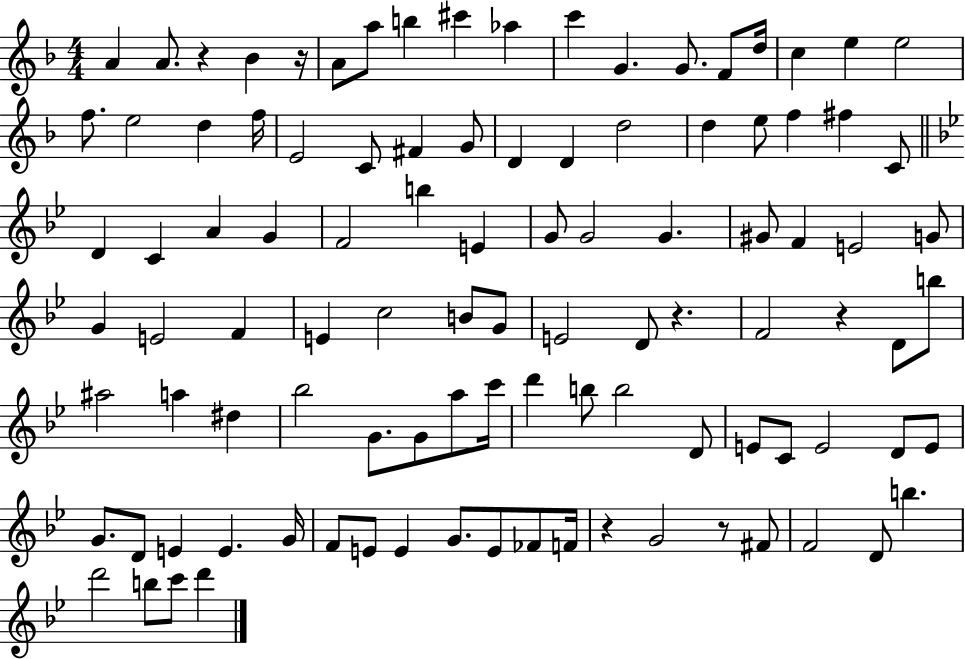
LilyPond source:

{
  \clef treble
  \numericTimeSignature
  \time 4/4
  \key f \major
  a'4 a'8. r4 bes'4 r16 | a'8 a''8 b''4 cis'''4 aes''4 | c'''4 g'4. g'8. f'8 d''16 | c''4 e''4 e''2 | \break f''8. e''2 d''4 f''16 | e'2 c'8 fis'4 g'8 | d'4 d'4 d''2 | d''4 e''8 f''4 fis''4 c'8 | \break \bar "||" \break \key bes \major d'4 c'4 a'4 g'4 | f'2 b''4 e'4 | g'8 g'2 g'4. | gis'8 f'4 e'2 g'8 | \break g'4 e'2 f'4 | e'4 c''2 b'8 g'8 | e'2 d'8 r4. | f'2 r4 d'8 b''8 | \break ais''2 a''4 dis''4 | bes''2 g'8. g'8 a''8 c'''16 | d'''4 b''8 b''2 d'8 | e'8 c'8 e'2 d'8 e'8 | \break g'8. d'8 e'4 e'4. g'16 | f'8 e'8 e'4 g'8. e'8 fes'8 f'16 | r4 g'2 r8 fis'8 | f'2 d'8 b''4. | \break d'''2 b''8 c'''8 d'''4 | \bar "|."
}